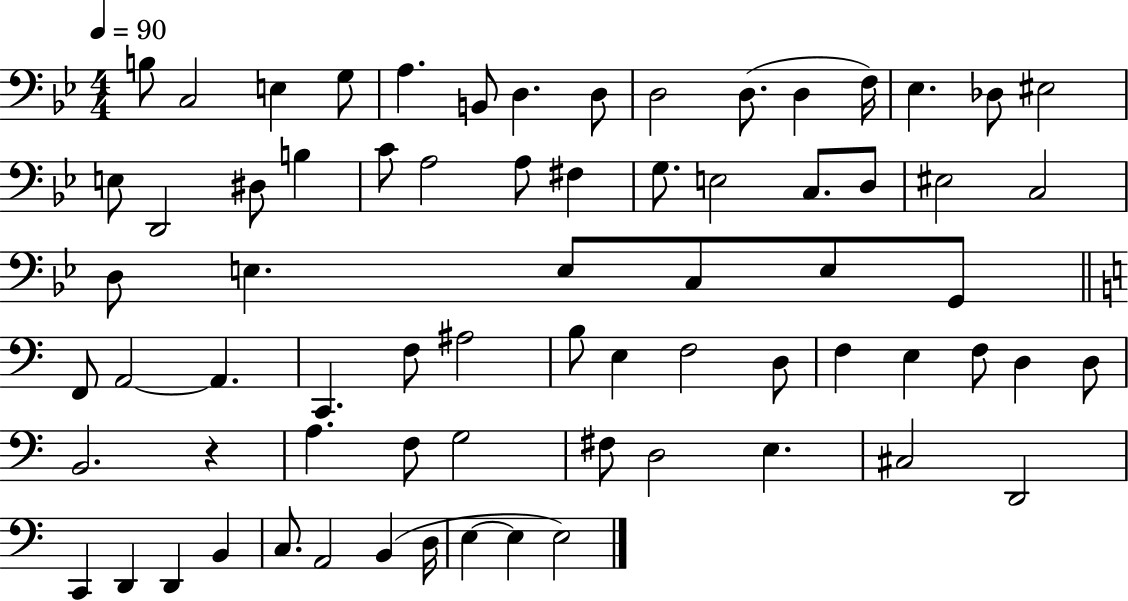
{
  \clef bass
  \numericTimeSignature
  \time 4/4
  \key bes \major
  \tempo 4 = 90
  b8 c2 e4 g8 | a4. b,8 d4. d8 | d2 d8.( d4 f16) | ees4. des8 eis2 | \break e8 d,2 dis8 b4 | c'8 a2 a8 fis4 | g8. e2 c8. d8 | eis2 c2 | \break d8 e4. e8 c8 e8 g,8 | \bar "||" \break \key a \minor f,8 a,2~ a,4. | c,4. f8 ais2 | b8 e4 f2 d8 | f4 e4 f8 d4 d8 | \break b,2. r4 | a4. f8 g2 | fis8 d2 e4. | cis2 d,2 | \break c,4 d,4 d,4 b,4 | c8. a,2 b,4( d16 | e4~ e4 e2) | \bar "|."
}